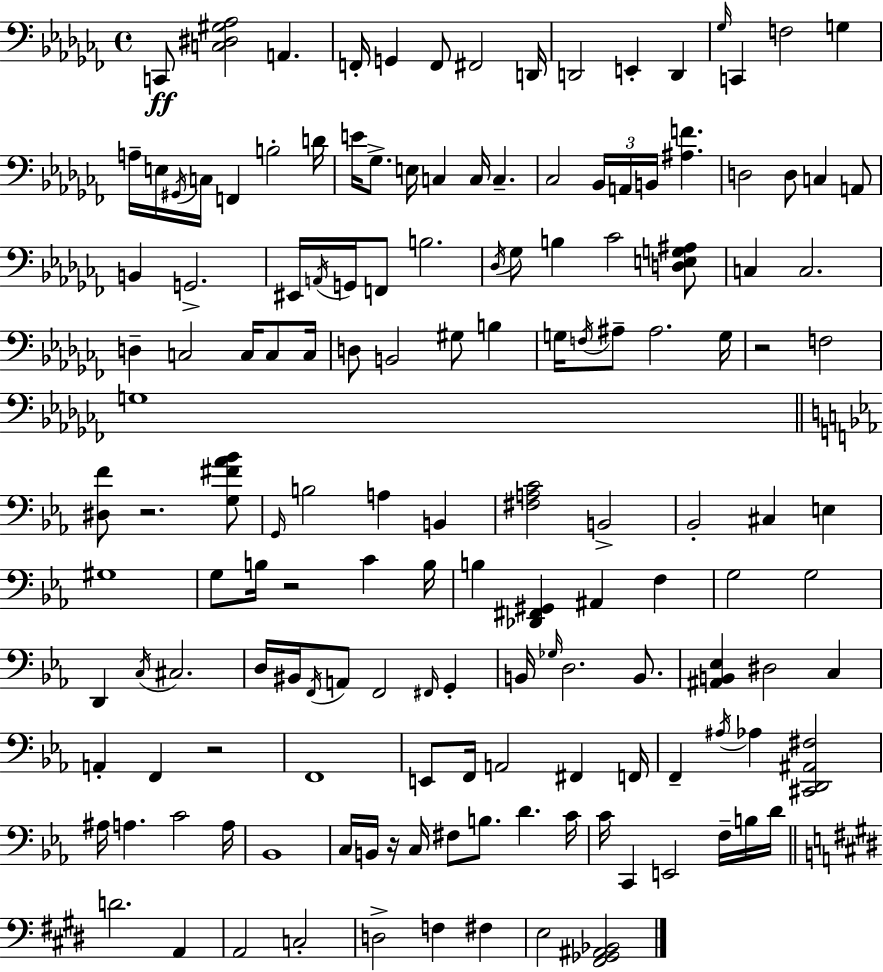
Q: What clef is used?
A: bass